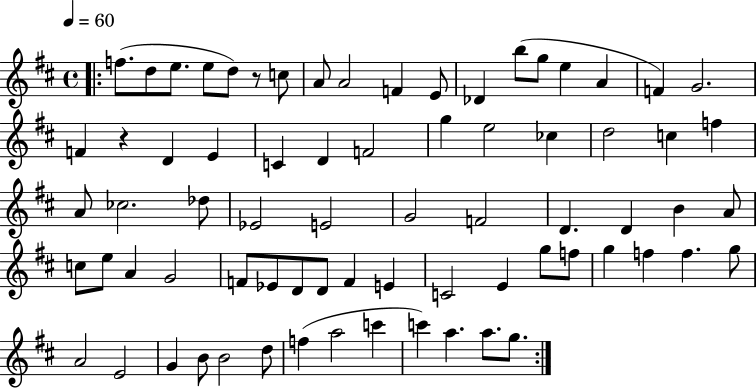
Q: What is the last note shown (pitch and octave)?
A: G5